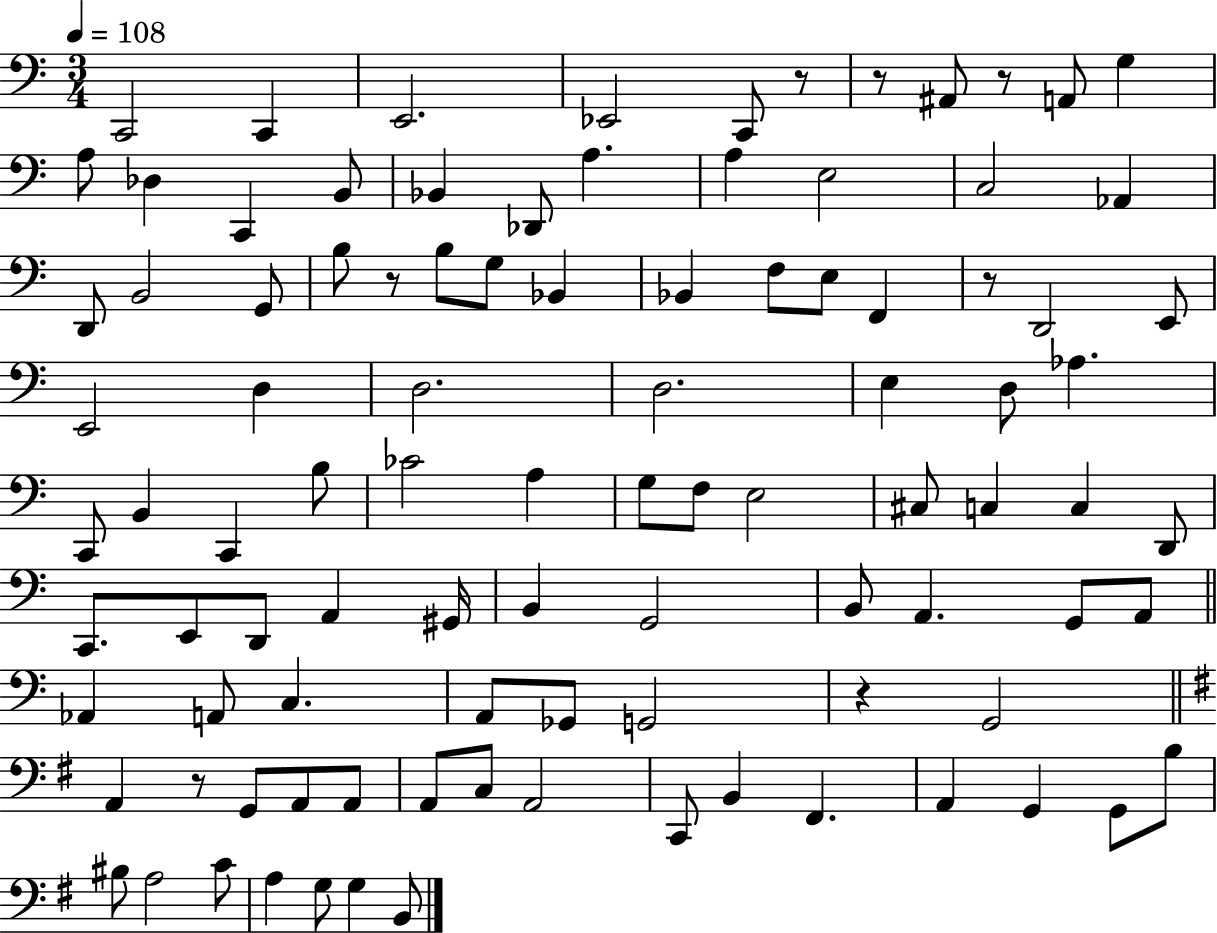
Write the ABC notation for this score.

X:1
T:
M:3/4
L:1/8
Q:1/4=108
K:C clef=bass
C,,4 C,,2 | E,,6 | _E,,4 C,, z | z ^A,, z =A,, G,2 |
A, _D,2 C,,2 B,, | _B,,2 _D,, A,3 | A,2 E,4 | C,4 _A,,2 |
D,, B,,4 G,, | B, z B, G, _B,,2 | _B,,2 F, E, F,,2 | z D,,4 E,, |
E,,4 D,2 | D,6 | D,6 | E,2 D, _A,3 |
C,, B,,2 C,,2 B, | _C4 A,2 | G, F, E,4 | ^C, =C,2 =C,2 D,, |
C,,3/2 E,, D,, A,,2 ^G,,/2 | B,,2 G,,4 | B,, A,,3 G,, A,, ||
K:C clef=bass
_A,,2 =A,, C,3 | A,, _G,, =G,,4 | z2 G,,4 ||
K:G clef=bass
A,,2 z G,, A,, A,, | A,, C, A,,4 | C,, B,,2 F,,3 | A,,2 G,,2 G,, B, |
^B, A,4 C | A,2 G, G,2 B,, |]